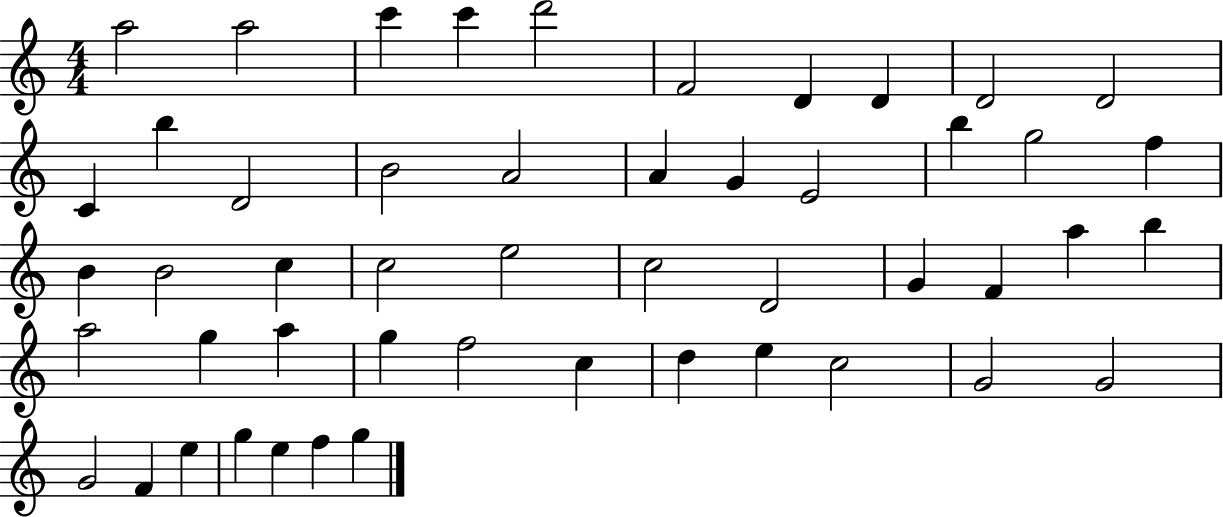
A5/h A5/h C6/q C6/q D6/h F4/h D4/q D4/q D4/h D4/h C4/q B5/q D4/h B4/h A4/h A4/q G4/q E4/h B5/q G5/h F5/q B4/q B4/h C5/q C5/h E5/h C5/h D4/h G4/q F4/q A5/q B5/q A5/h G5/q A5/q G5/q F5/h C5/q D5/q E5/q C5/h G4/h G4/h G4/h F4/q E5/q G5/q E5/q F5/q G5/q